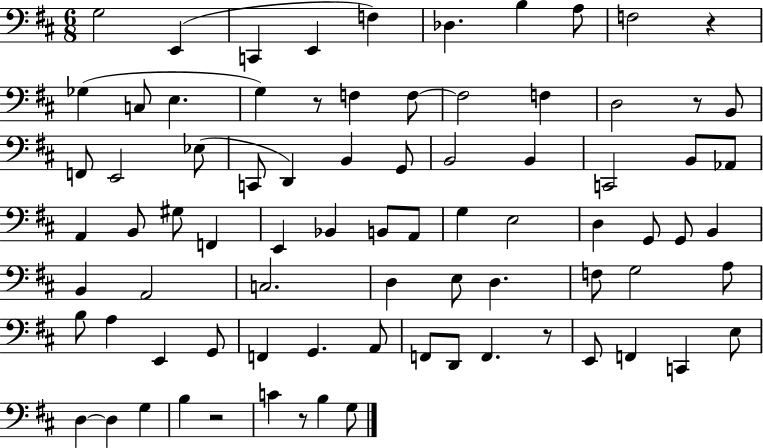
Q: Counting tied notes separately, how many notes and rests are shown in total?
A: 81